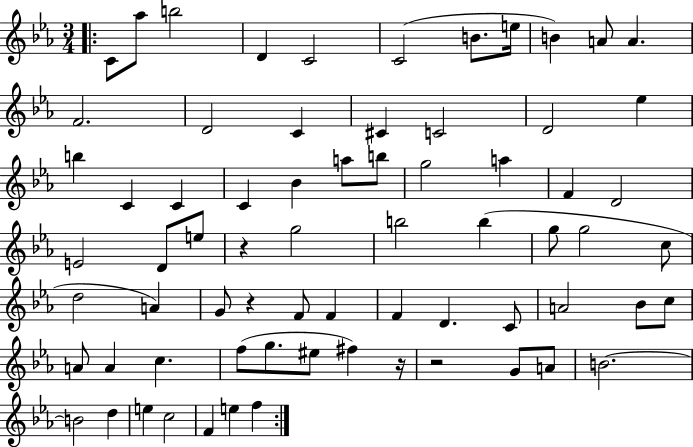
X:1
T:
M:3/4
L:1/8
K:Eb
|: C a =b4 | D2 C4 | (C4 =B3/2 =e/2 | =B2) =A =A3 |
F6 | D4 C2 | ^C2 =C4 | D4 e2 |
=b2 C2 C2 | C2 B2 =a =b | g4 =a2 | F2 D4 |
=E4 D =e | z2 g4 | =b4 (=b2 | g g4 c |
d4 =A2) | G z2 F F2 | F2 D3 C | =A4 B c |
=A =A2 c3 | (f g3/2 ^e ^f2) z/2 | z4 G =A | =B6- |
=B4 d2 | =e2 c4 | F2 =e2 f2 :|